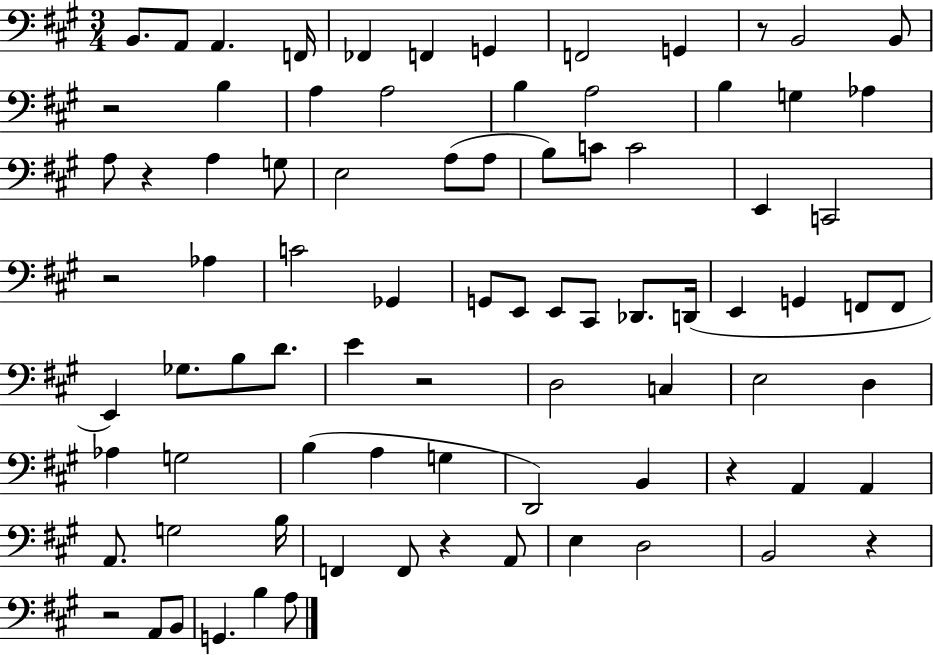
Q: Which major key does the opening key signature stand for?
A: A major